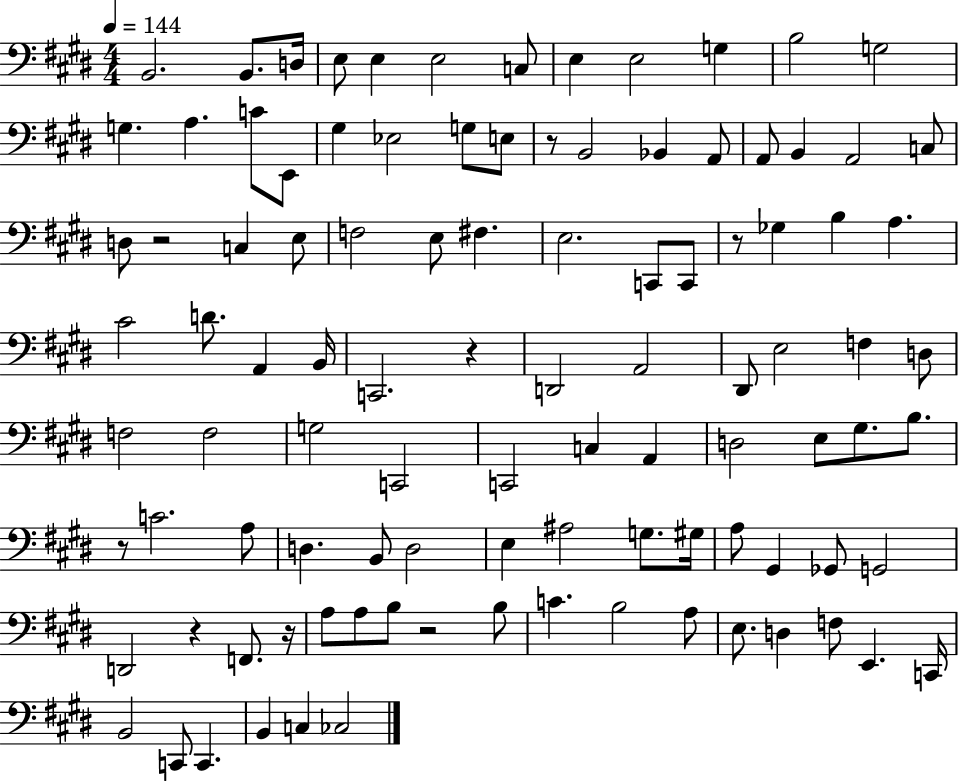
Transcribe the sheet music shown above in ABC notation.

X:1
T:
M:4/4
L:1/8
Q:1/4=144
K:E clef=bass
B,,6 B,,3/2 =D,/2 | E, E,2 E,4 =C, | E,2 E,4 =G,2 | B,4 =G,4 |
=G,3 A,3 =C E,, | G,2 _E,4 =G, =E, | z B,,4 _B,,2 A,, | A,, B,,2 A,,4 =C, |
=D, z4 =C,2 E, | =F,4 E, ^F,3 | E,6 =C,, =C,, | z _G,2 B,2 A,3 |
C4 =D3/2 A,,2 B,,/2 | =C,,6 z2 | =D,,4 A,,4 | D,, E,4 =F,2 =D, |
=F,4 =F,4 | =G,4 =C,,4 | =C,,4 =C,2 A,,2 | =D,4 E, G,3/2 B,3/2 |
z =C6 A, | =D,3 B,, =D,4 | E,2 ^A,4 =G,3/2 ^G,/2 | A, G,,2 _G,, =G,,4 |
=D,,4 z2 =F,,3/2 z/2 | A, A, B, z4 B, | =C3 B,4 A, | E,3/2 =D,2 =F, E,,3 =C,,/2 |
B,,4 =C,, =C,,3 | B,,2 =C,2 _C,4 |]